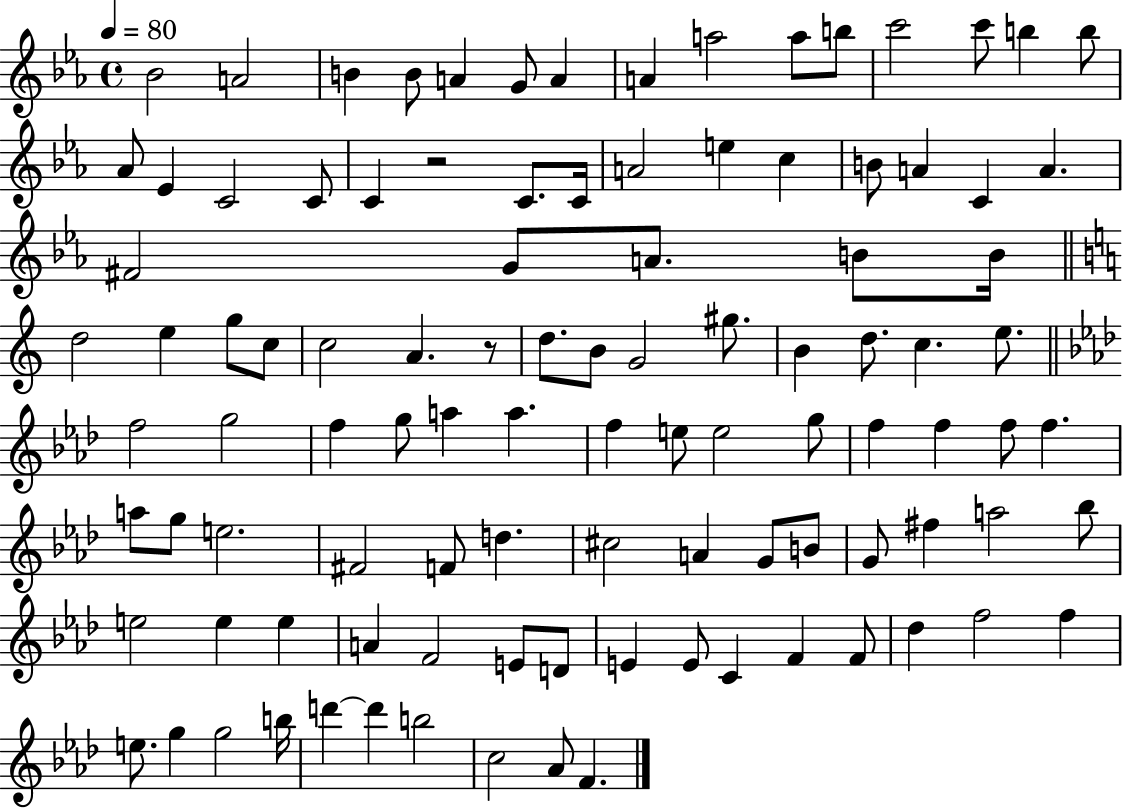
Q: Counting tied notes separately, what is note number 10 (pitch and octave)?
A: A5